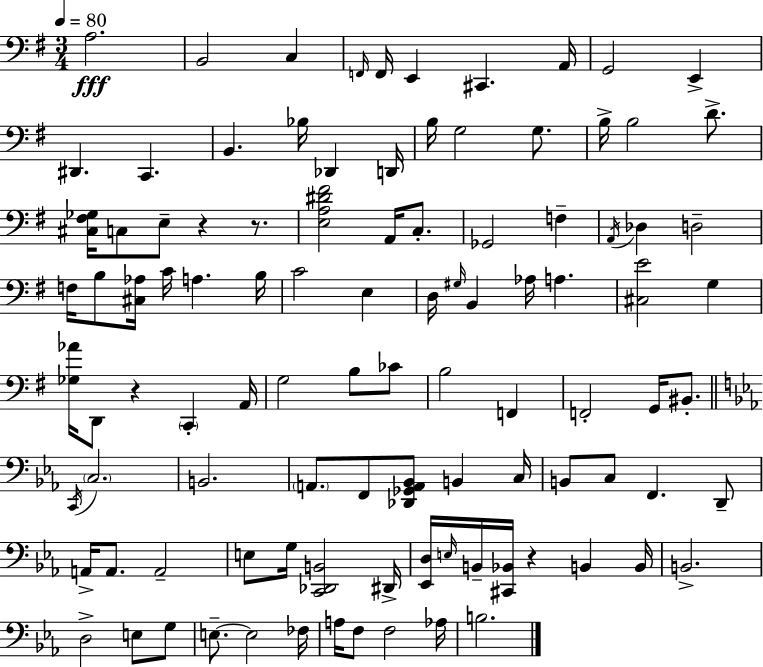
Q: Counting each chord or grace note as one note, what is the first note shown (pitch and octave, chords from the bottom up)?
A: A3